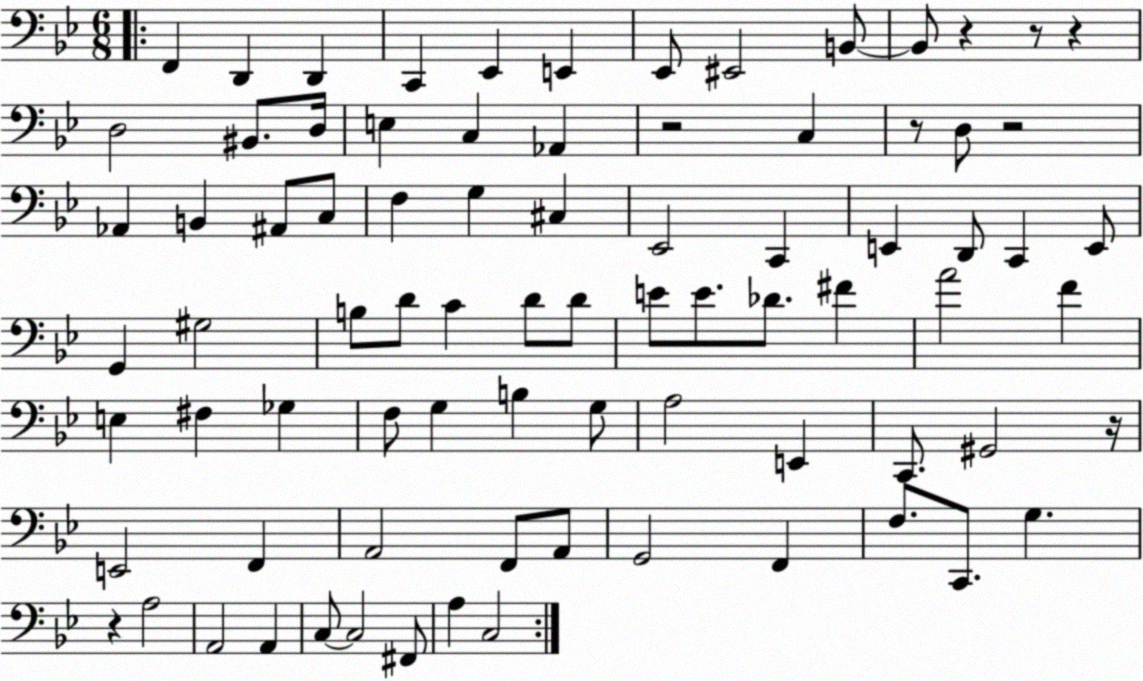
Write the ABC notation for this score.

X:1
T:
M:6/8
L:1/8
K:Bb clef=bass
|: F,,2 D,,2 D,,2 | C,,2 E,,2 =E,,2 | E,, ^E,,4 =B,,- | =B,, z2 z z2 |
D,4 ^B,,3/2 D,/2 | =E,2 C,2 _A,,2 | z4 C,2 | z D, z4 |
_A,,2 =B,,2 ^A,, C, | F,2 G,2 ^C,2 | E,,4 C,,2 | =E,,2 D,, C,,2 =E,, |
G,,2 ^G,4 | =B, D C2 D D | =E =E3/2 _D3/2 ^F2 | A4 F2 |
=E,2 ^F,2 _G,2 | F, G,2 =B,2 G, | A,4 =E,,2 | C,,3/2 ^G,,4 z/2 |
=E,,4 F,,2 | A,,4 F,, A,, | G,,4 F,,2 | F,3/2 C,,3/2 G,3 |
z2 A,4 | A,,4 A,,2 | C,- C,4 ^F,, | A,2 C,4 :|